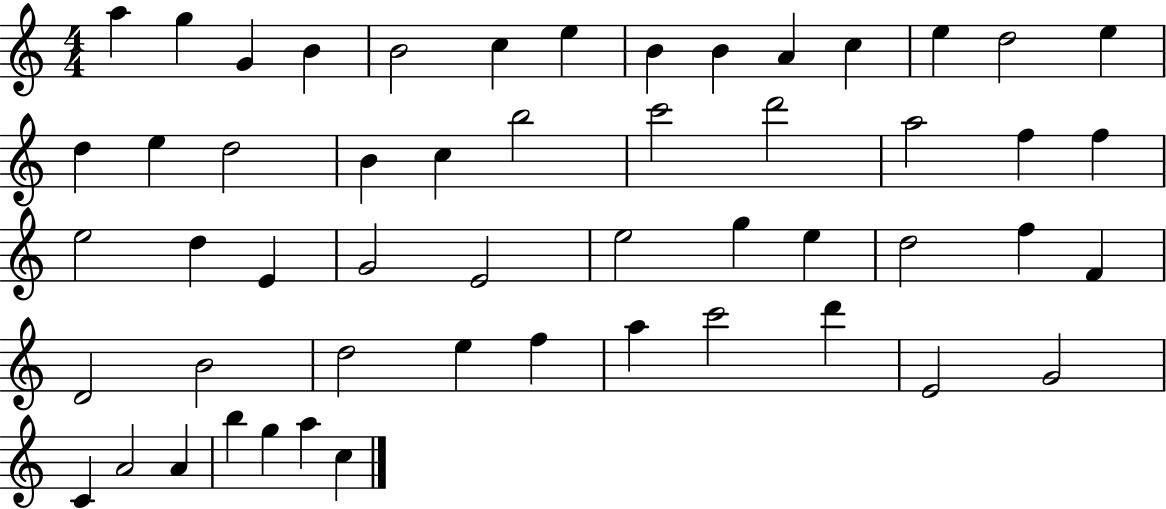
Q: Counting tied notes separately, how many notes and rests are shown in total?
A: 53